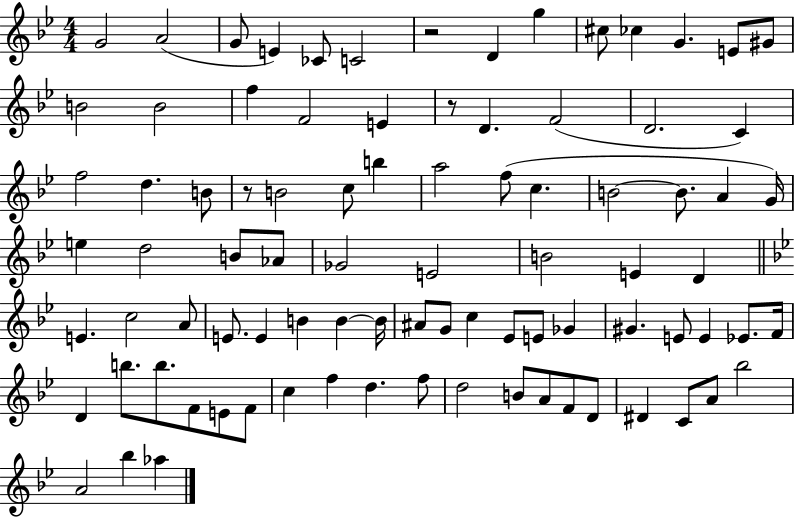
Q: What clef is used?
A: treble